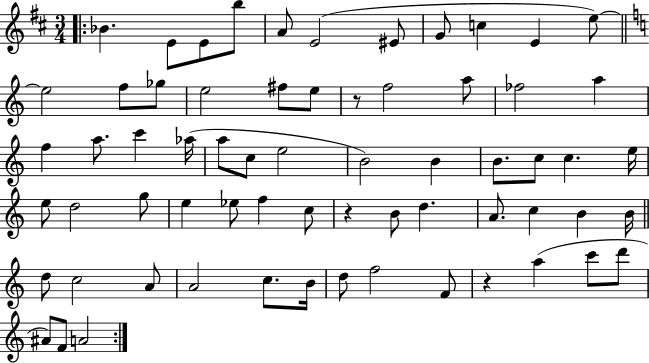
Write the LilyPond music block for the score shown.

{
  \clef treble
  \numericTimeSignature
  \time 3/4
  \key d \major
  \repeat volta 2 { \bar ".|:" bes'4. e'8 e'8 b''8 | a'8 e'2( eis'8 | g'8 c''4 e'4 e''8~) | \bar "||" \break \key c \major e''2 f''8 ges''8 | e''2 fis''8 e''8 | r8 f''2 a''8 | fes''2 a''4 | \break f''4 a''8. c'''4 aes''16( | a''8 c''8 e''2 | b'2) b'4 | b'8. c''8 c''4. e''16 | \break e''8 d''2 g''8 | e''4 ees''8 f''4 c''8 | r4 b'8 d''4. | a'8. c''4 b'4 b'16 | \break \bar "||" \break \key c \major d''8 c''2 a'8 | a'2 c''8. b'16 | d''8 f''2 f'8 | r4 a''4( c'''8 d'''8 | \break ais'8) f'8 a'2 | }
}